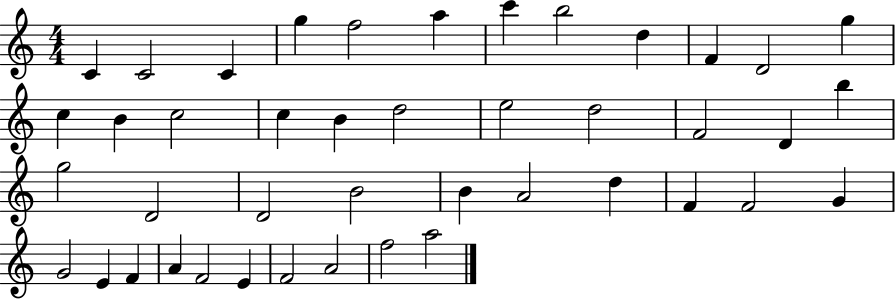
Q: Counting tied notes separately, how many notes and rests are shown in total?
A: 43